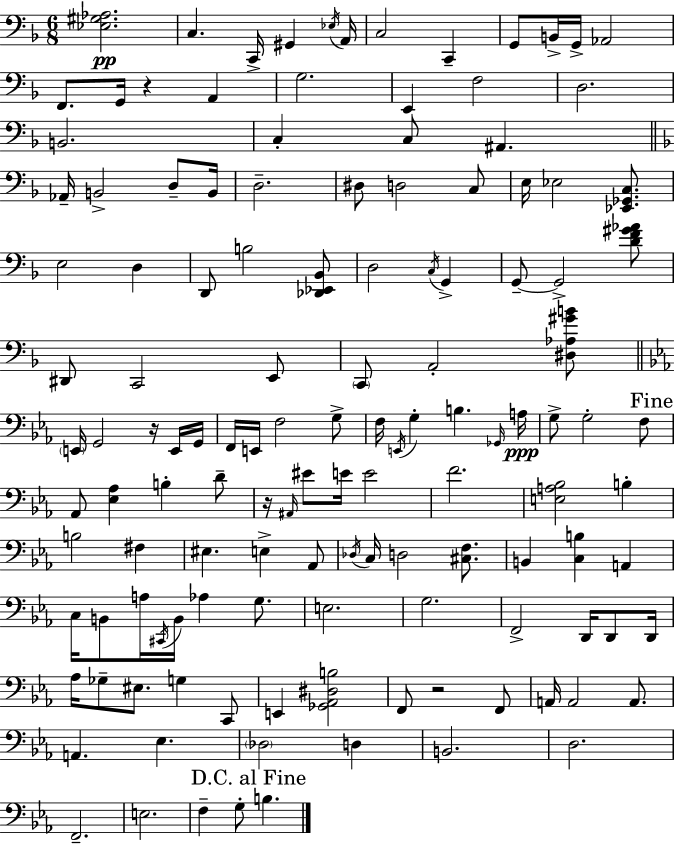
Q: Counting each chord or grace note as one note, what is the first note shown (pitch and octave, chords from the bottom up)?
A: [Eb3,G#3,Ab3]